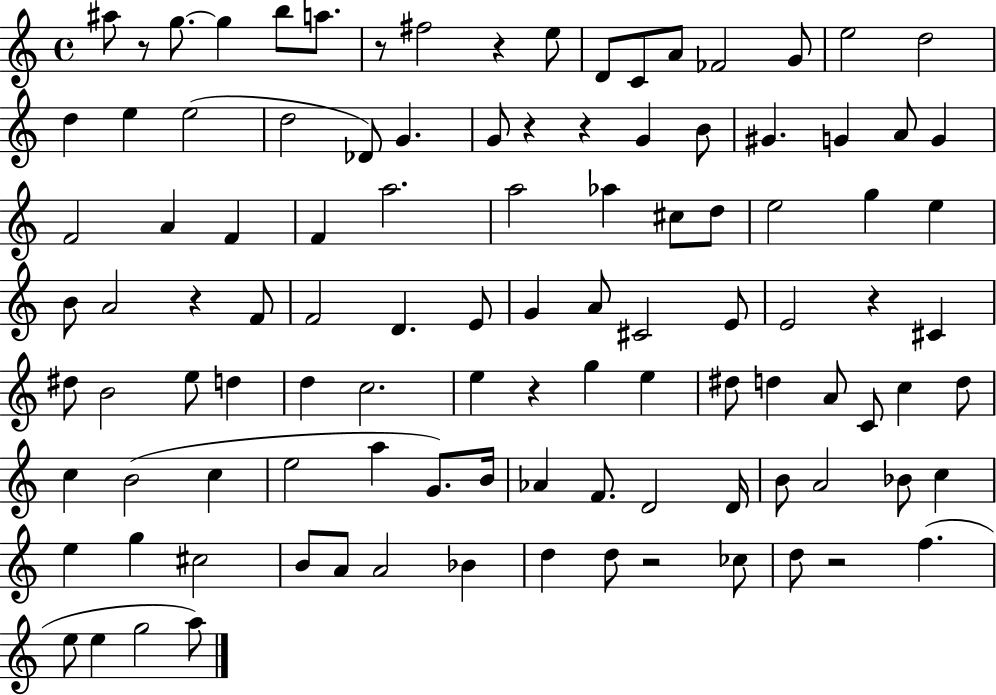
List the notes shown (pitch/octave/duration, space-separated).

A#5/e R/e G5/e. G5/q B5/e A5/e. R/e F#5/h R/q E5/e D4/e C4/e A4/e Fb4/h G4/e E5/h D5/h D5/q E5/q E5/h D5/h Db4/e G4/q. G4/e R/q R/q G4/q B4/e G#4/q. G4/q A4/e G4/q F4/h A4/q F4/q F4/q A5/h. A5/h Ab5/q C#5/e D5/e E5/h G5/q E5/q B4/e A4/h R/q F4/e F4/h D4/q. E4/e G4/q A4/e C#4/h E4/e E4/h R/q C#4/q D#5/e B4/h E5/e D5/q D5/q C5/h. E5/q R/q G5/q E5/q D#5/e D5/q A4/e C4/e C5/q D5/e C5/q B4/h C5/q E5/h A5/q G4/e. B4/s Ab4/q F4/e. D4/h D4/s B4/e A4/h Bb4/e C5/q E5/q G5/q C#5/h B4/e A4/e A4/h Bb4/q D5/q D5/e R/h Cb5/e D5/e R/h F5/q. E5/e E5/q G5/h A5/e